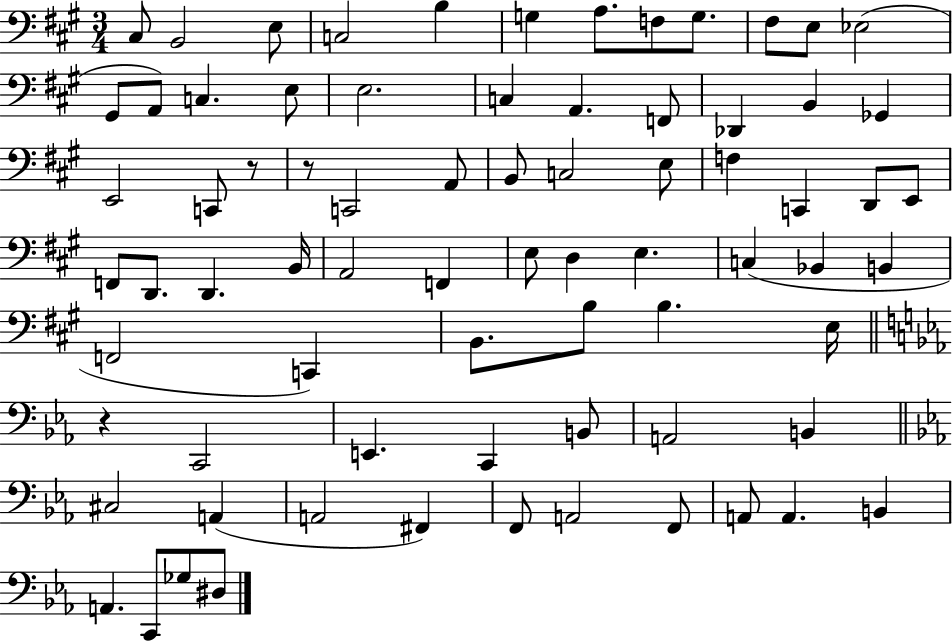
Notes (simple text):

C#3/e B2/h E3/e C3/h B3/q G3/q A3/e. F3/e G3/e. F#3/e E3/e Eb3/h G#2/e A2/e C3/q. E3/e E3/h. C3/q A2/q. F2/e Db2/q B2/q Gb2/q E2/h C2/e R/e R/e C2/h A2/e B2/e C3/h E3/e F3/q C2/q D2/e E2/e F2/e D2/e. D2/q. B2/s A2/h F2/q E3/e D3/q E3/q. C3/q Bb2/q B2/q F2/h C2/q B2/e. B3/e B3/q. E3/s R/q C2/h E2/q. C2/q B2/e A2/h B2/q C#3/h A2/q A2/h F#2/q F2/e A2/h F2/e A2/e A2/q. B2/q A2/q. C2/e Gb3/e D#3/e